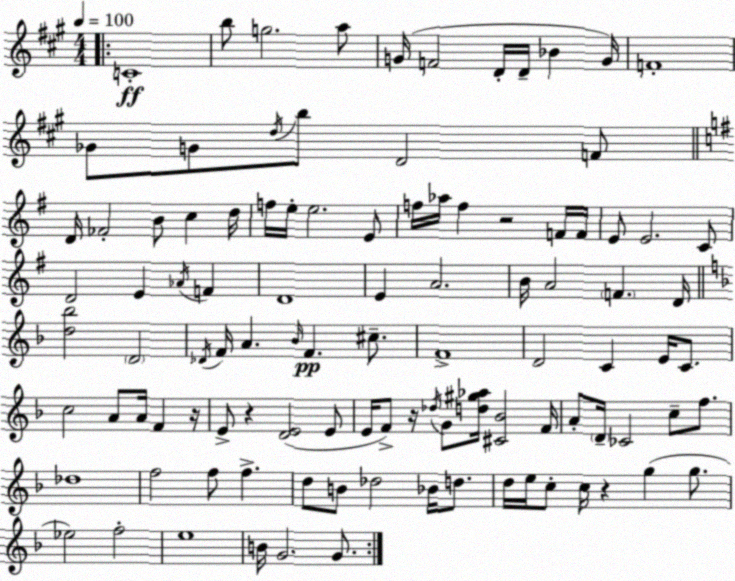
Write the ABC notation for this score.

X:1
T:
M:4/4
L:1/8
Q:1/4=100
K:A
|: !ff!.=C8 | b =g6 a | (=G/2 =F4 .D/2 !tenuto!D/2 _B2 =G/2) | .=F8 |
_G =G {/d/2} b D4 =F ||
K:G
D/2 ._F4 B c2 d/2 | =f/2 .e/2 e6 E | =f/2 _a/2 =f2 z4 =F/2 =F/2 | E E6 C |
D4 E2 {/_A/2} =F2 | D8 | E2 A6 | B/2 A4 =F3 D/2 ||
K:F
[db]4 D4 | {/_D/2} F/2 A3 {B/2} !pp!F3 !tenuto!^c3/2 | !accent!F8 | D4 C2 E/2 C3/2 |
c4 A A/2 F2 z/2 | !accent!E z2 ([DE]4 E | E/2 !accent!F) z/2 {/_d/2} G [=d^g_a]/2 [^CB]4 F/2 | .A !tenuto!D/2 _C4 !tenuto!=c f3/2 |
_d8 | f4 f !accent!f3 | d =B _d4 _B/2 =d3/2 | d/2 e/2 .c c/2 z2 (g2 g3/2 |
_e4) .f4 | e8 | =B/2 G6 G3/2 :|